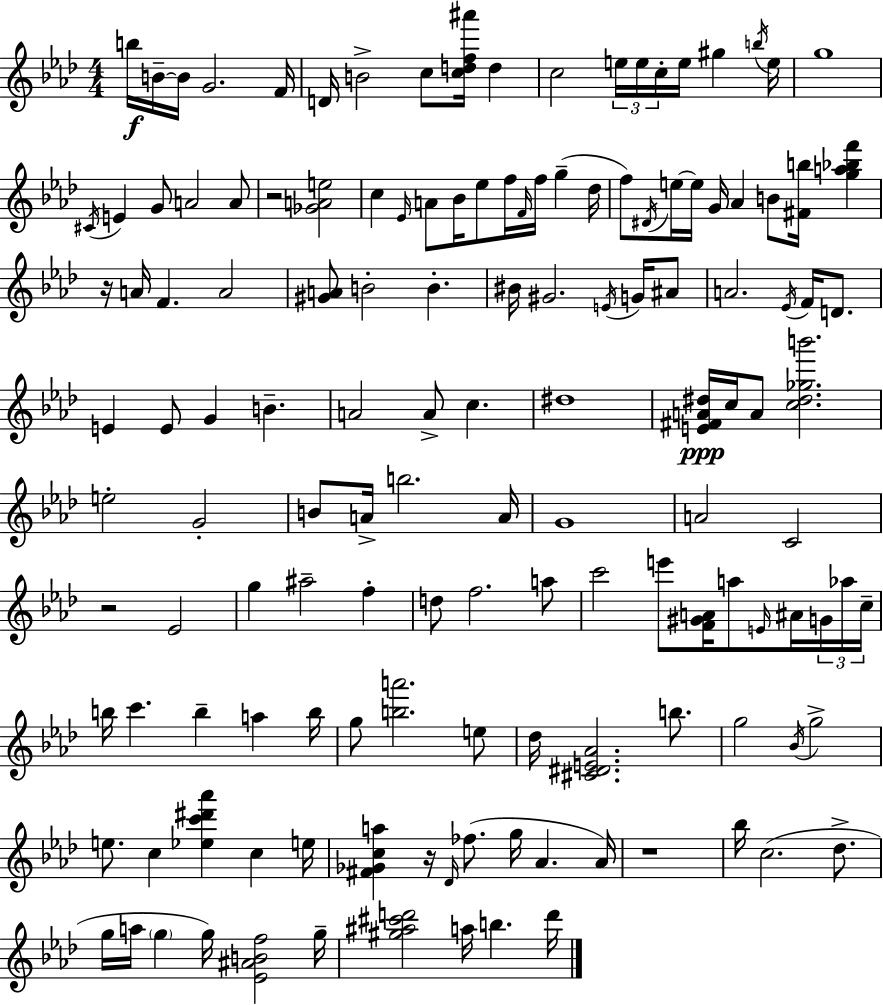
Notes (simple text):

B5/s B4/s B4/s G4/h. F4/s D4/s B4/h C5/e [C5,D5,F5,A#6]/s D5/q C5/h 3(E5/s E5/s C5/s) E5/s G#5/q {B5/s} E5/s G5/w {C#4/s} E4/q G4/e A4/h A4/e R/h [Gb4,A4,E5]/h C5/q {Eb4/s} A4/e Bb4/s Eb5/e F5/s {F4/s} F5/s G5/q Db5/s F5/e {D#4/s} E5/s E5/s G4/s Ab4/q B4/e [F#4,B5]/s [G5,A5,Bb5,F6]/q R/s A4/s F4/q. A4/h [G#4,A4]/e B4/h B4/q. B#4/s G#4/h. {E4/s} G4/s A#4/e A4/h. {Eb4/s} F4/s D4/e. E4/q E4/e G4/q B4/q. A4/h A4/e C5/q. D#5/w [E4,F#4,A4,D#5]/s C5/s A4/e [C5,D#5,Gb5,B6]/h. E5/h G4/h B4/e A4/s B5/h. A4/s G4/w A4/h C4/h R/h Eb4/h G5/q A#5/h F5/q D5/e F5/h. A5/e C6/h E6/e [F4,G#4,A4]/s A5/e {E4/s} A#4/s 3(G4/s Ab5/s C5/s) B5/s C6/q. B5/q A5/q B5/s G5/e [B5,A6]/h. E5/e Db5/s [C#4,D#4,E4,Ab4]/h. B5/e. G5/h {Bb4/s} G5/h E5/e. C5/q [Eb5,C6,D#6,Ab6]/q C5/q E5/s [F#4,Gb4,C5,A5]/q R/s {Db4/s} Fb5/e. G5/s Ab4/q. Ab4/s R/w Bb5/s C5/h. Db5/e. G5/s A5/s G5/q G5/s [Eb4,A#4,B4,F5]/h G5/s [G#5,A#5,C#6,D6]/h A5/s B5/q. D6/s